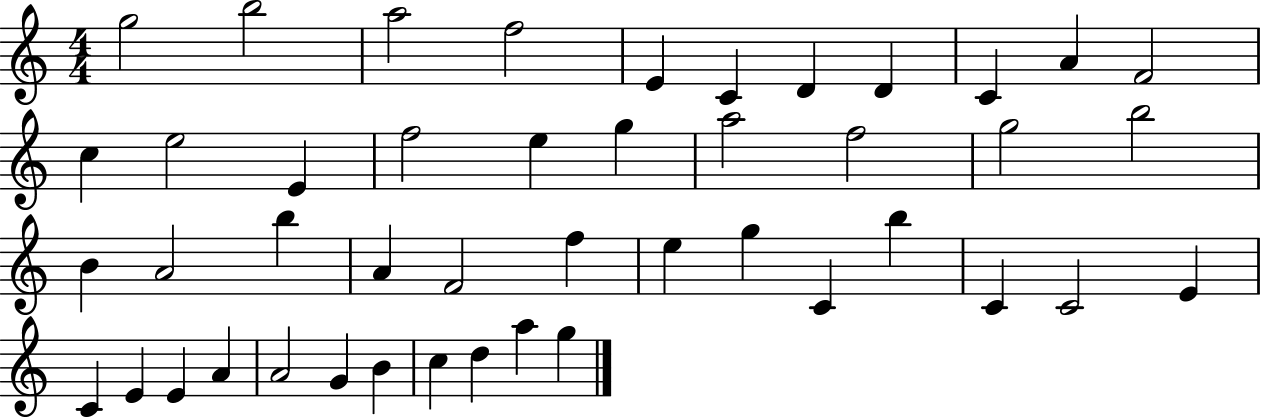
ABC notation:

X:1
T:
M:4/4
L:1/8
K:C
g4 b4 | a4 f4 | E2 C2 D2 D2 | C2 A2 F4 |
c2 e4 E2 | f4 e2 g2 | a4 f4 | g4 b4 |
B2 A4 b2 | A2 F4 f2 | e2 g2 C2 b2 | C2 C4 E2 |
C2 E2 E2 A2 | A4 G2 B2 | c2 d2 a2 g2 |]